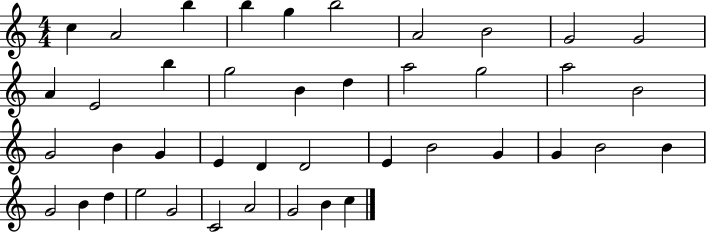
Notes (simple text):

C5/q A4/h B5/q B5/q G5/q B5/h A4/h B4/h G4/h G4/h A4/q E4/h B5/q G5/h B4/q D5/q A5/h G5/h A5/h B4/h G4/h B4/q G4/q E4/q D4/q D4/h E4/q B4/h G4/q G4/q B4/h B4/q G4/h B4/q D5/q E5/h G4/h C4/h A4/h G4/h B4/q C5/q